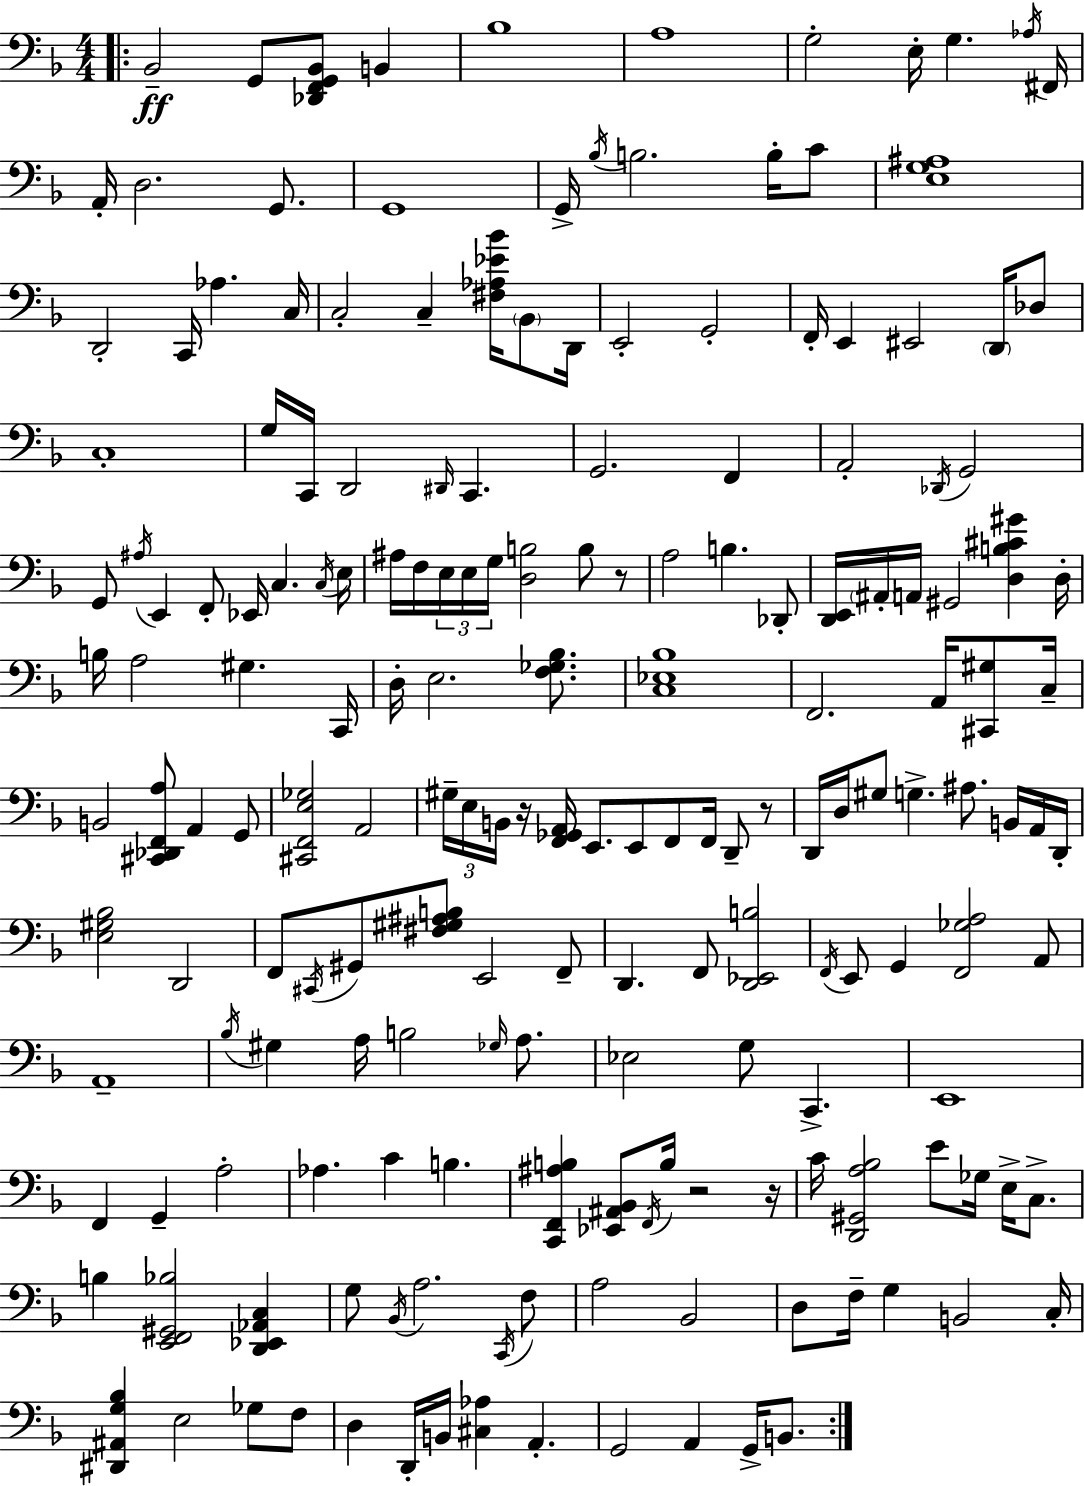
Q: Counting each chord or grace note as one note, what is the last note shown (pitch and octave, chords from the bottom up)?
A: B2